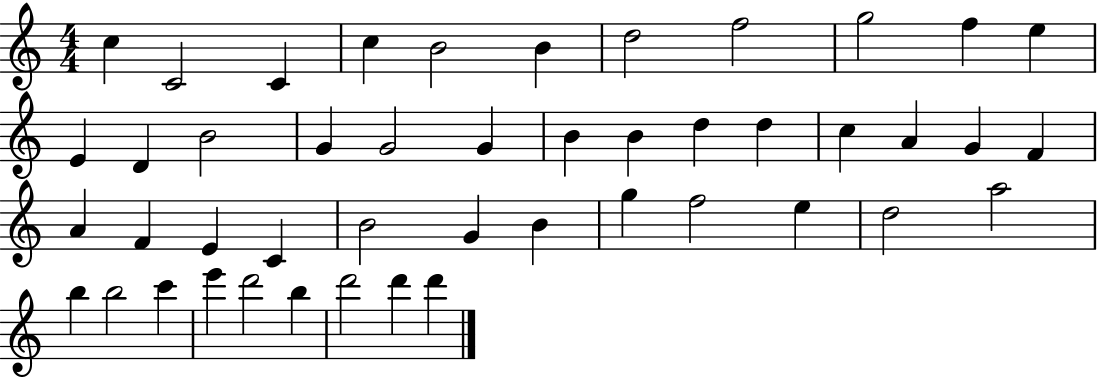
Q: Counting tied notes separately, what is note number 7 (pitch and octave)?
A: D5